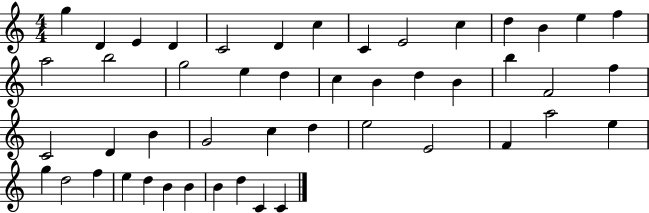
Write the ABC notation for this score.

X:1
T:
M:4/4
L:1/8
K:C
g2 D2 E2 D2 | C4 D2 c2 | C2 E4 c2 | d2 B2 e2 f2 |
a4 b4 | g4 e2 d2 | c2 B2 d2 B2 | b2 F4 f2 |
C4 D2 B2 | G4 c2 d2 | e4 E4 | F2 a4 e2 |
g2 d4 f2 | e2 d2 B2 B2 | B2 d2 C2 C2 |]